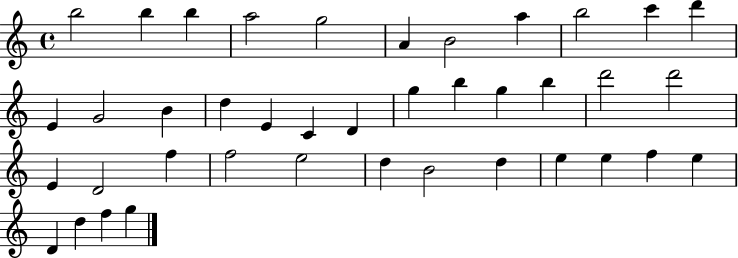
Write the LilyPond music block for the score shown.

{
  \clef treble
  \time 4/4
  \defaultTimeSignature
  \key c \major
  b''2 b''4 b''4 | a''2 g''2 | a'4 b'2 a''4 | b''2 c'''4 d'''4 | \break e'4 g'2 b'4 | d''4 e'4 c'4 d'4 | g''4 b''4 g''4 b''4 | d'''2 d'''2 | \break e'4 d'2 f''4 | f''2 e''2 | d''4 b'2 d''4 | e''4 e''4 f''4 e''4 | \break d'4 d''4 f''4 g''4 | \bar "|."
}